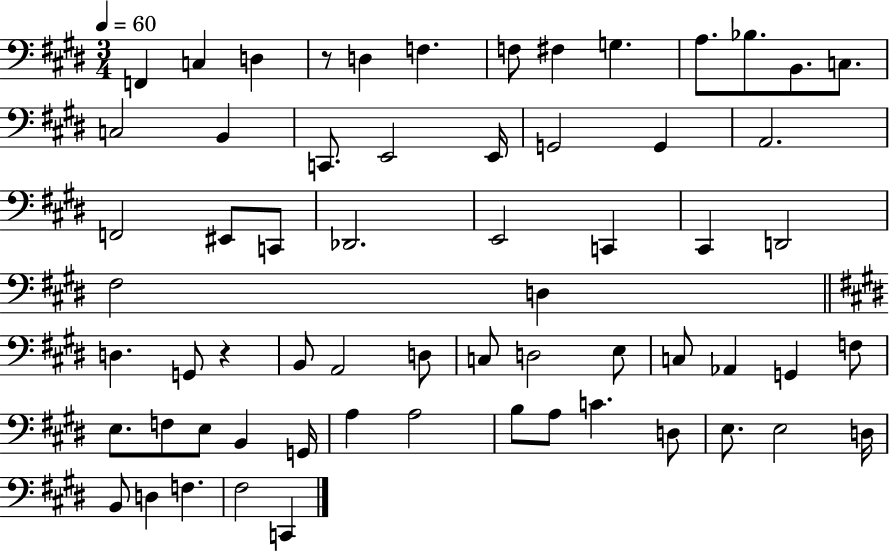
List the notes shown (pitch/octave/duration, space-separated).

F2/q C3/q D3/q R/e D3/q F3/q. F3/e F#3/q G3/q. A3/e. Bb3/e. B2/e. C3/e. C3/h B2/q C2/e. E2/h E2/s G2/h G2/q A2/h. F2/h E#2/e C2/e Db2/h. E2/h C2/q C#2/q D2/h F#3/h D3/q D3/q. G2/e R/q B2/e A2/h D3/e C3/e D3/h E3/e C3/e Ab2/q G2/q F3/e E3/e. F3/e E3/e B2/q G2/s A3/q A3/h B3/e A3/e C4/q. D3/e E3/e. E3/h D3/s B2/e D3/q F3/q. F#3/h C2/q